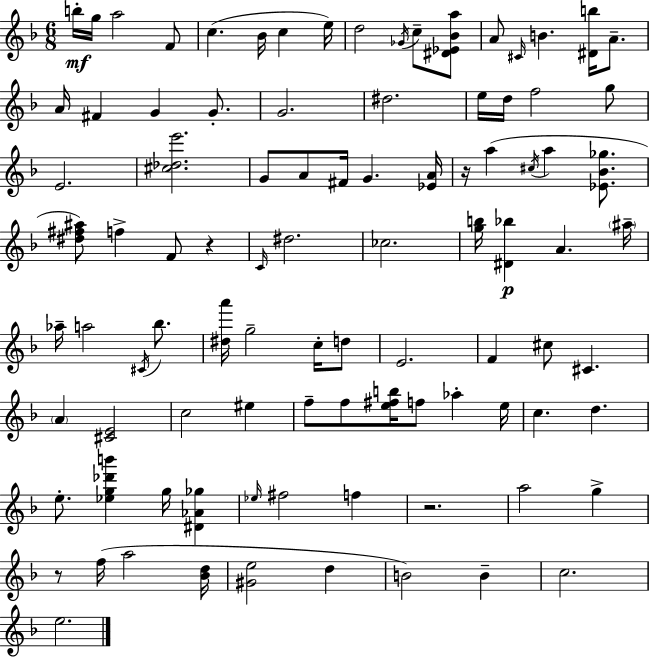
X:1
T:
M:6/8
L:1/8
K:F
!mf!.=b/2 g/2 a4 F | (c3 B/2 c2 e/2) | d4 {/_G/2} !tenuto!c [^D_EBa] | A {^C/2} =B3 [^D=b]/2 !tenuto!A3/2 |
A/2 ^F2 G2 .G3/2 | G6 | ^d6 | e/2 d/2 f4 g |
E6 | [^c_de']6 | G A ^F/2 G3 [_EA]/2 | z/2 (a2 {/^c/2} a2 [_EB_g]3/2 |
[^d^f^a]) !accent!=f2 =F z2 | {C/2} ^d6 | _c6 | [g=b]/2 !p![^D_b]2 A3 !tenuto!^a/2 |
!tenuto!_a/2 =a4 {/^C/2} b3/2 | [^da']/2 !tenuto!g4 .c/2 =d | E6 | F2 ^c ^C3 |
A2 [^CE]4 | c4 ^e2 | !tenuto!f f [e^f=b]/2 =f ._a2 e/2 | c3 d3 |
.e3/2 [_eg_d'=b']2 g/2 [^D_A_g]2 | {_e/2} ^f4 =f2 | z6 | a4 !accent!g2 |
z (f/2 a4 [Bd]/2 | [^Ge]4 d2 | =B4) !tenuto!=B2 | c6 |
e6 |]